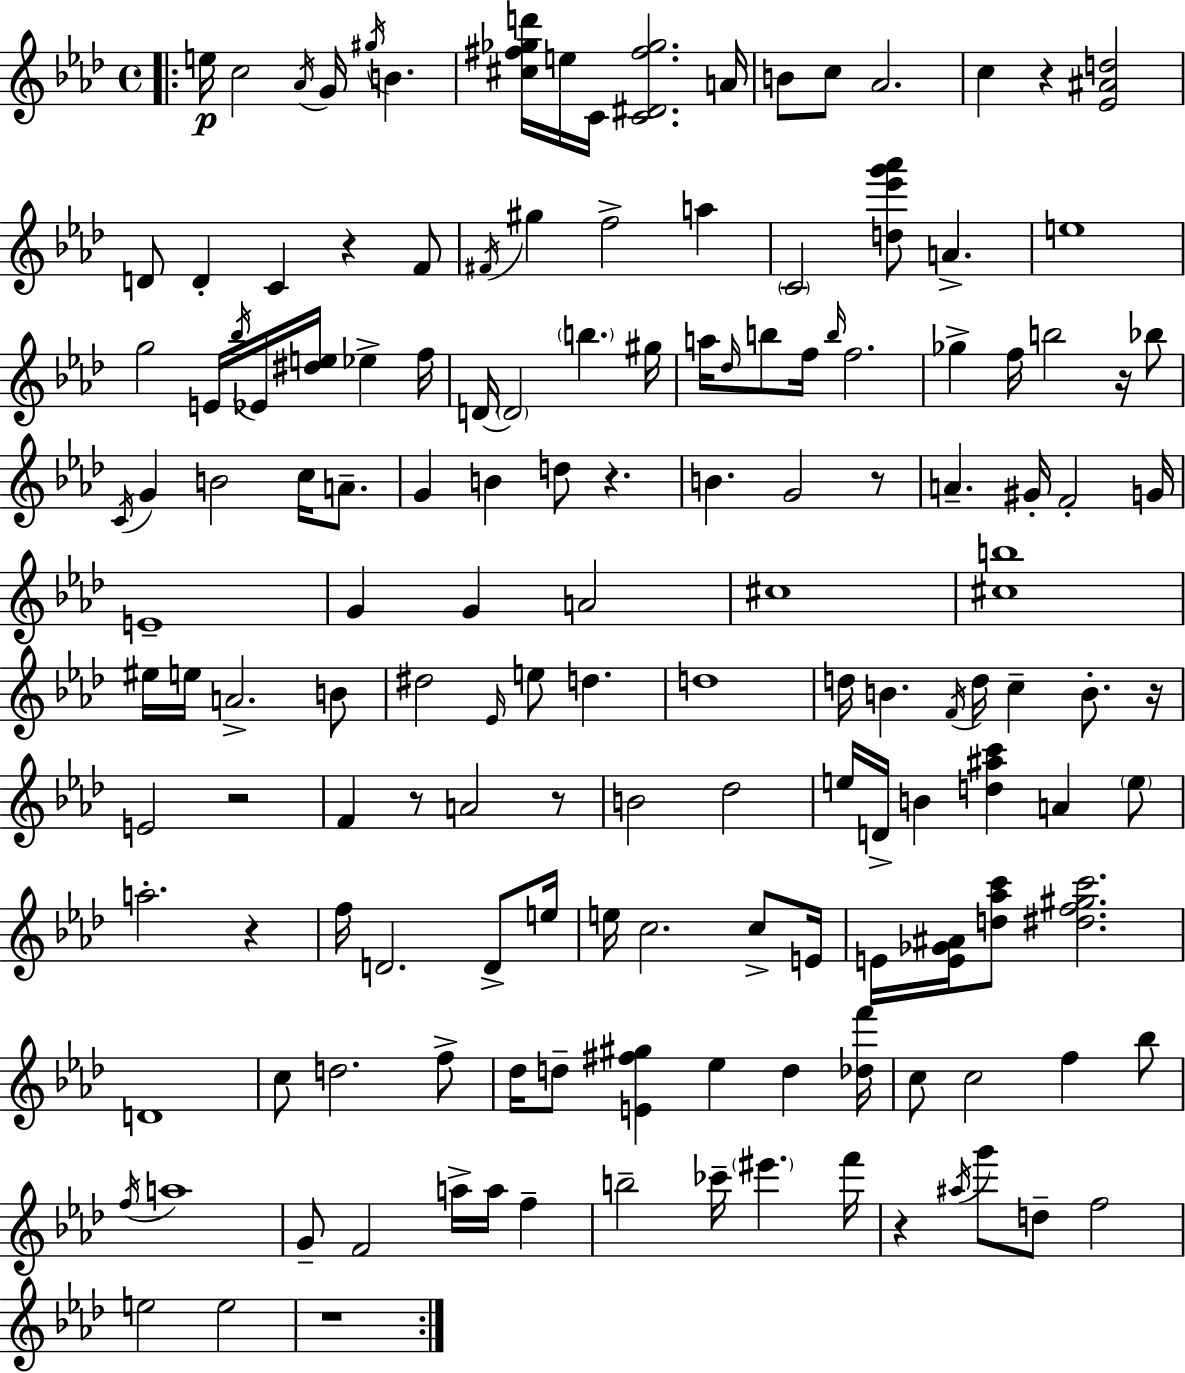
{
  \clef treble
  \time 4/4
  \defaultTimeSignature
  \key aes \major
  \repeat volta 2 { \bar ".|:" e''16\p c''2 \acciaccatura { aes'16 } g'16 \acciaccatura { gis''16 } b'4. | <cis'' fis'' ges'' d'''>16 e''16 c'16 <c' dis' fis'' ges''>2. a'16 | b'8 c''8 aes'2. | c''4 r4 <ees' ais' d''>2 | \break d'8 d'4-. c'4 r4 f'8 | \acciaccatura { fis'16 } gis''4 f''2-> a''4 | \parenthesize c'2 <d'' ees''' g''' aes'''>8 a'4.-> | e''1 | \break g''2 e'16 \acciaccatura { bes''16 } ees'16 <dis'' e''>16 ees''4-> f''16 | d'16~ \parenthesize d'2 \parenthesize b''4. gis''16 | a''16 \grace { des''16 } b''8 f''16 \grace { b''16 } f''2. | ges''4-> f''16 b''2 r16 bes''8 | \break \acciaccatura { c'16 } g'4 b'2 c''16 a'8.-- | g'4 b'4 d''8 r4. | b'4. g'2 r8 | a'4.-- gis'16-. f'2-. g'16 | \break e'1-- | g'4 g'4 a'2 | cis''1 | <cis'' b''>1 | \break eis''16 e''16 a'2.-> b'8 | dis''2 \grace { ees'16 } e''8 d''4. | d''1 | d''16 b'4. \acciaccatura { f'16 } d''16 c''4-- b'8.-. r16 | \break e'2 r2 | f'4 r8 a'2 r8 | b'2 des''2 | e''16 d'16-> b'4 <d'' ais'' c'''>4 a'4 \parenthesize e''8 | \break a''2.-. r4 | f''16 d'2. d'8-> e''16 | e''16 c''2. c''8-> e'16 | e'16 <e' ges' ais'>16 <d'' aes'' c'''>8 <dis'' f'' gis'' c'''>2. | \break d'1 | c''8 d''2. f''8-> | des''16 d''8-- <e' fis'' gis''>4 ees''4 d''4 <des'' f'''>16 | c''8 c''2 f''4 bes''8 | \break \acciaccatura { f''16 } a''1 | g'8-- f'2 a''16-> a''16 f''4-- | b''2-- ces'''16-- \parenthesize eis'''4. f'''16 | r4 \acciaccatura { ais''16 } g'''8 d''8-- f''2 | \break e''2 e''2 | r1 | }
}